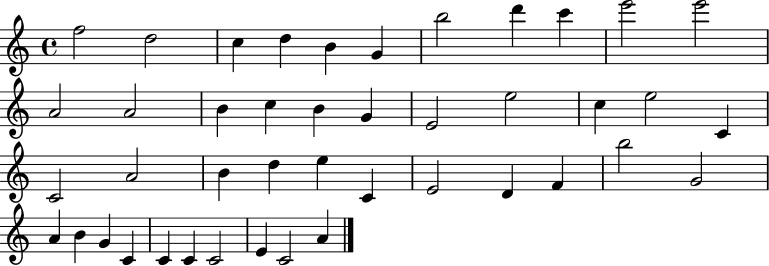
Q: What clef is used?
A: treble